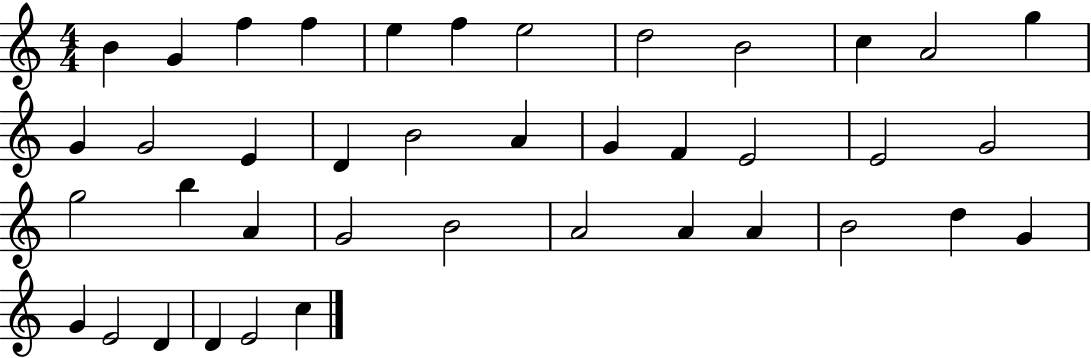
{
  \clef treble
  \numericTimeSignature
  \time 4/4
  \key c \major
  b'4 g'4 f''4 f''4 | e''4 f''4 e''2 | d''2 b'2 | c''4 a'2 g''4 | \break g'4 g'2 e'4 | d'4 b'2 a'4 | g'4 f'4 e'2 | e'2 g'2 | \break g''2 b''4 a'4 | g'2 b'2 | a'2 a'4 a'4 | b'2 d''4 g'4 | \break g'4 e'2 d'4 | d'4 e'2 c''4 | \bar "|."
}